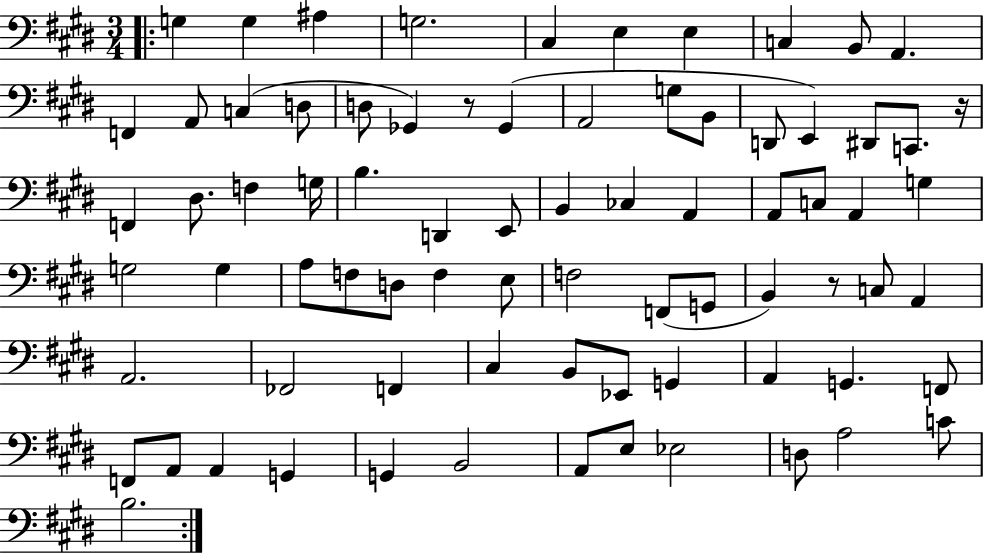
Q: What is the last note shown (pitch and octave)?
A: B3